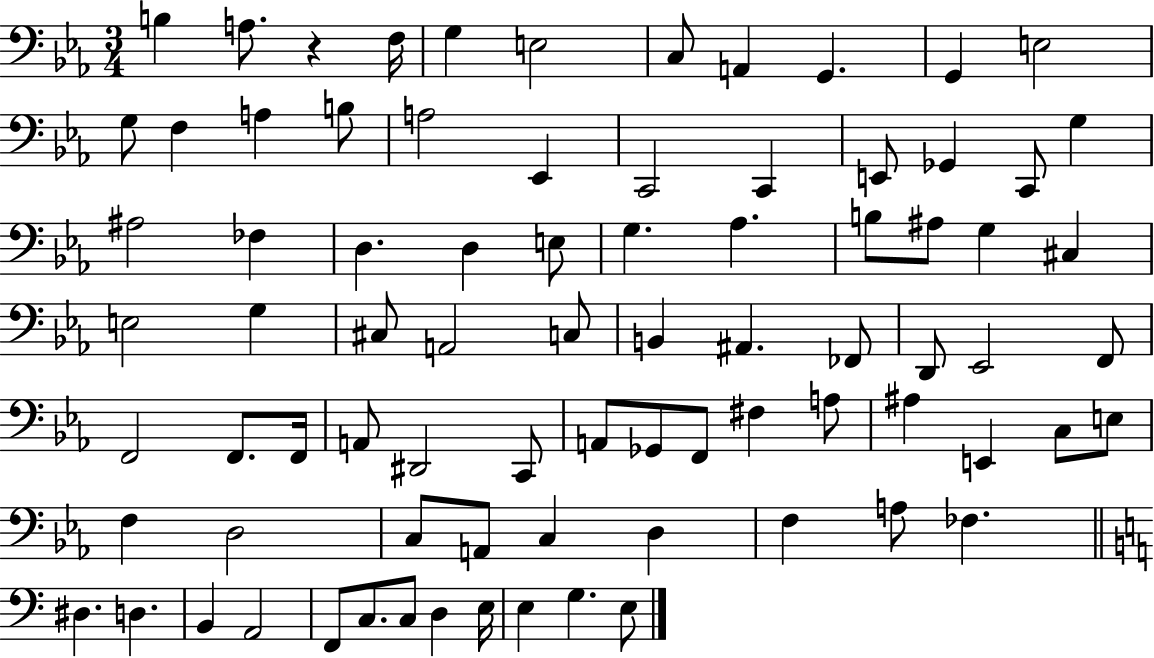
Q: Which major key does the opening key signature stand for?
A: Eb major